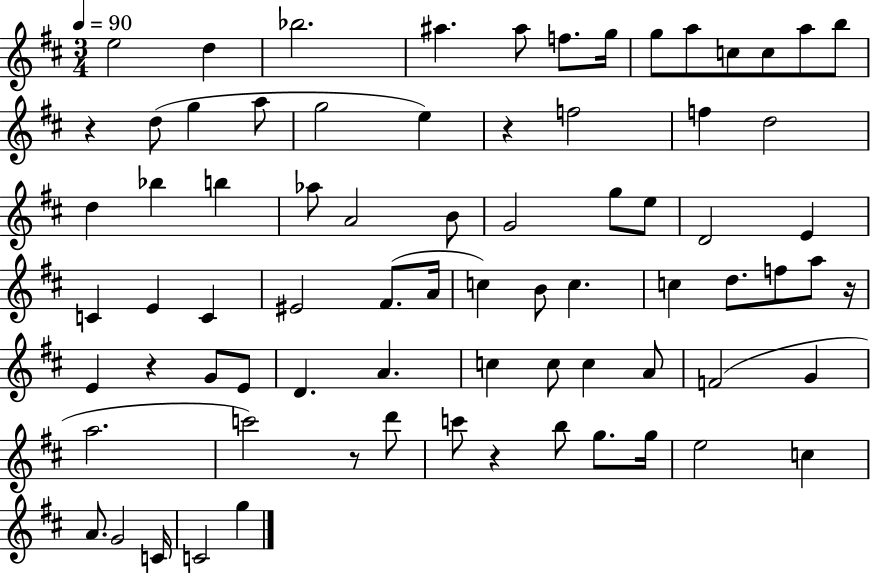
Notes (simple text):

E5/h D5/q Bb5/h. A#5/q. A#5/e F5/e. G5/s G5/e A5/e C5/e C5/e A5/e B5/e R/q D5/e G5/q A5/e G5/h E5/q R/q F5/h F5/q D5/h D5/q Bb5/q B5/q Ab5/e A4/h B4/e G4/h G5/e E5/e D4/h E4/q C4/q E4/q C4/q E#4/h F#4/e. A4/s C5/q B4/e C5/q. C5/q D5/e. F5/e A5/e R/s E4/q R/q G4/e E4/e D4/q. A4/q. C5/q C5/e C5/q A4/e F4/h G4/q A5/h. C6/h R/e D6/e C6/e R/q B5/e G5/e. G5/s E5/h C5/q A4/e. G4/h C4/s C4/h G5/q